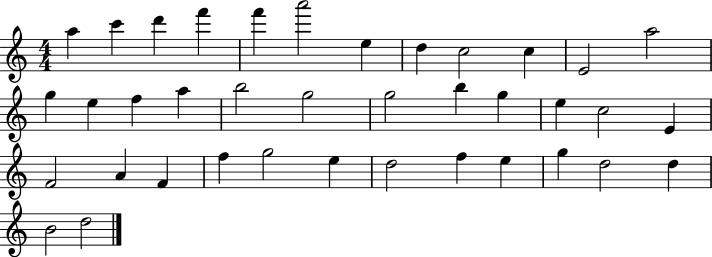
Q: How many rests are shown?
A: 0